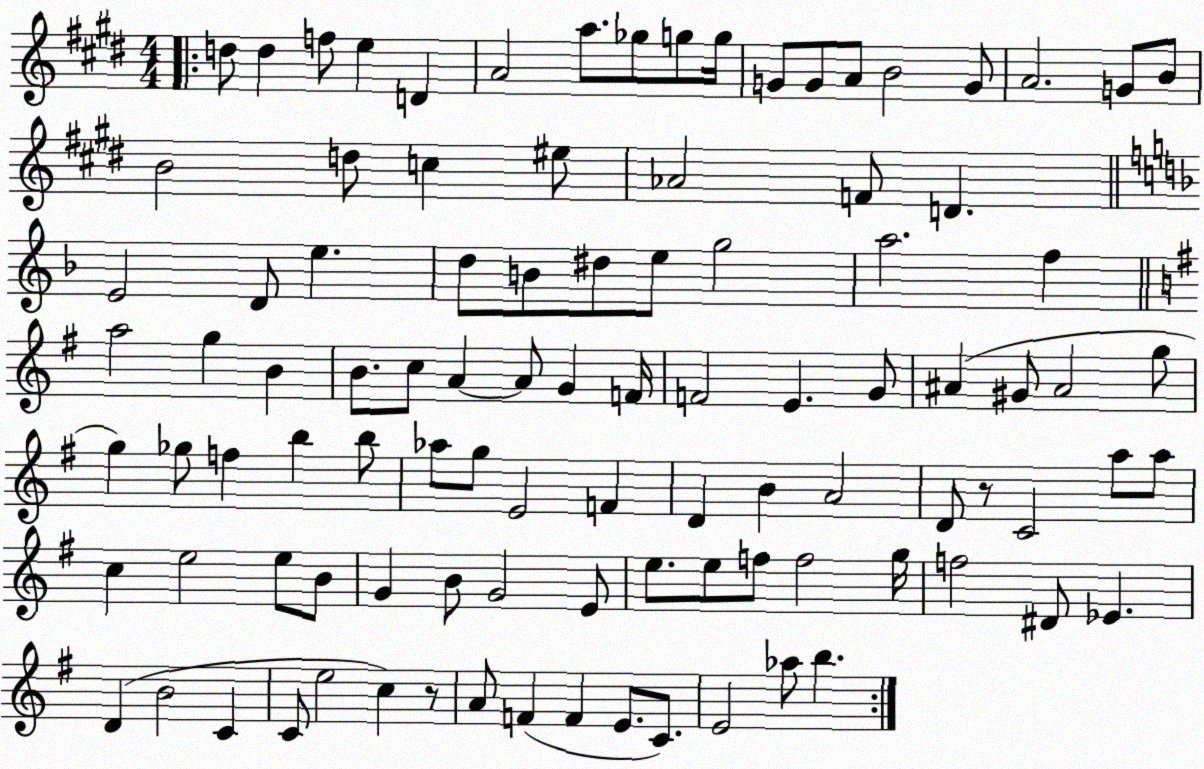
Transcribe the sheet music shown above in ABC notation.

X:1
T:
M:4/4
L:1/8
K:E
|: =d =d2 =f e2 =D2 | A4 a3/2 _g =g =g/2 | =G =G A B4 =G | A6 =G B |
B4 =d =c2 ^e | _A4 =F =D3 ||
K:F
E4 D e3 | d =B ^d e g4 | a6 f2 ||
K:G
a4 g2 B2 | B3/2 c A2- A G2 =F/2 | =F4 E3 G | (^A2 ^G ^A4 =g |
g2) _g =f2 b2 b | _a g E4 =F2 | D2 B2 A4 | D z C4 a a |
c2 e4 e B | G2 B G4 E | e3/2 e =f =f4 g/2 | =f4 ^D _E3 |
(D2 B4 C2 | C e4 c2) z | A (=F2 =F2 E3/2 C3/2) | E4 _a b3 :|